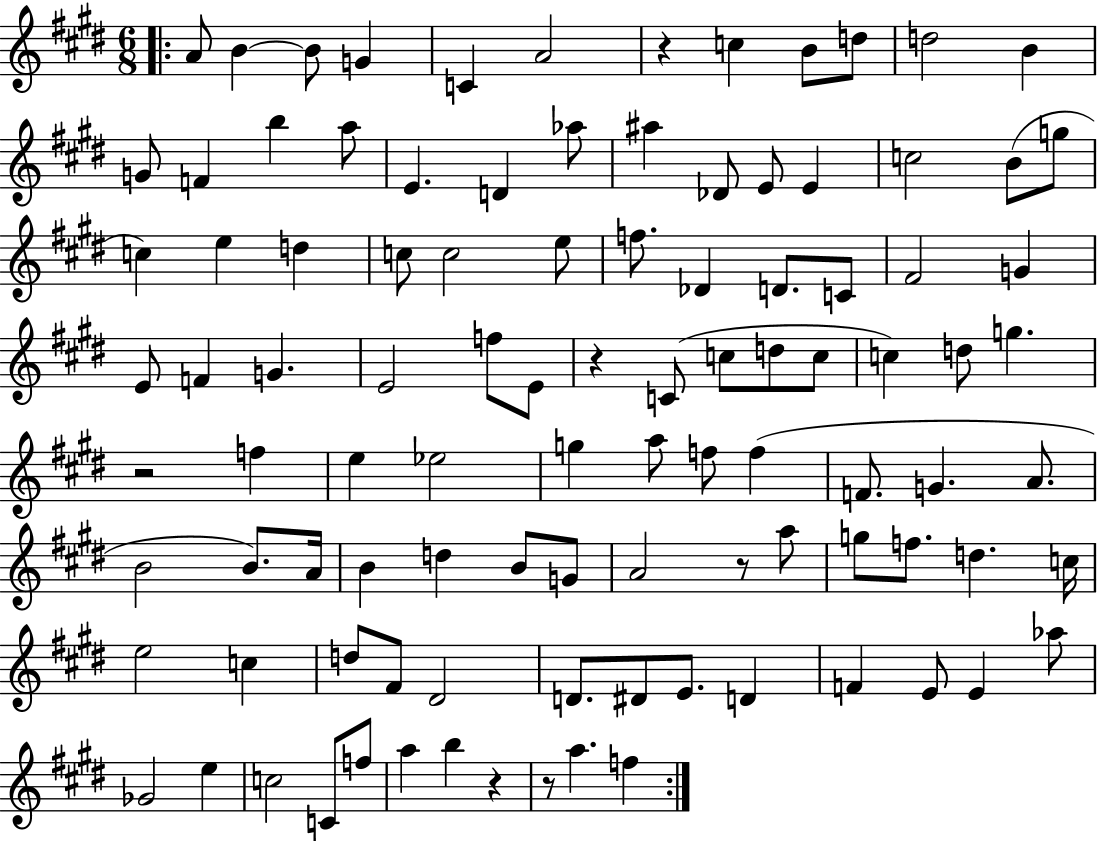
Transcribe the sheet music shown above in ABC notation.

X:1
T:
M:6/8
L:1/8
K:E
|: A B2- B =G2 | =C2 A4 | z2 =c2 B =d | =d4 B2 |
=G =F2 b2 a | E3 =D2 _a | ^a2 _D E E2 | =c4 (B =g |
=c2) e2 =d2 | =c =c4 e | =f3/2 _D2 =D3/2 =C | F4 =G2 |
E =F2 =G3 | E4 =f E | z2 (=C =c =d =c | =c2) =d =g3 |
z4 =f2 | e2 _e4 | =g2 a =f (=f2 | =F3/2 =G3 A3/2 |
B4 B3/2) A/2 | B2 =d2 B =G | A4 z a | =g =f3/2 =d3 =c/2 |
e4 =c2 | =d F ^D4 | =D3/2 ^D E3/2 =D2 | =F2 E E2 _a |
_G4 e2 | =c4 =C =f | a2 b2 z2 | z a3 =f2 :|